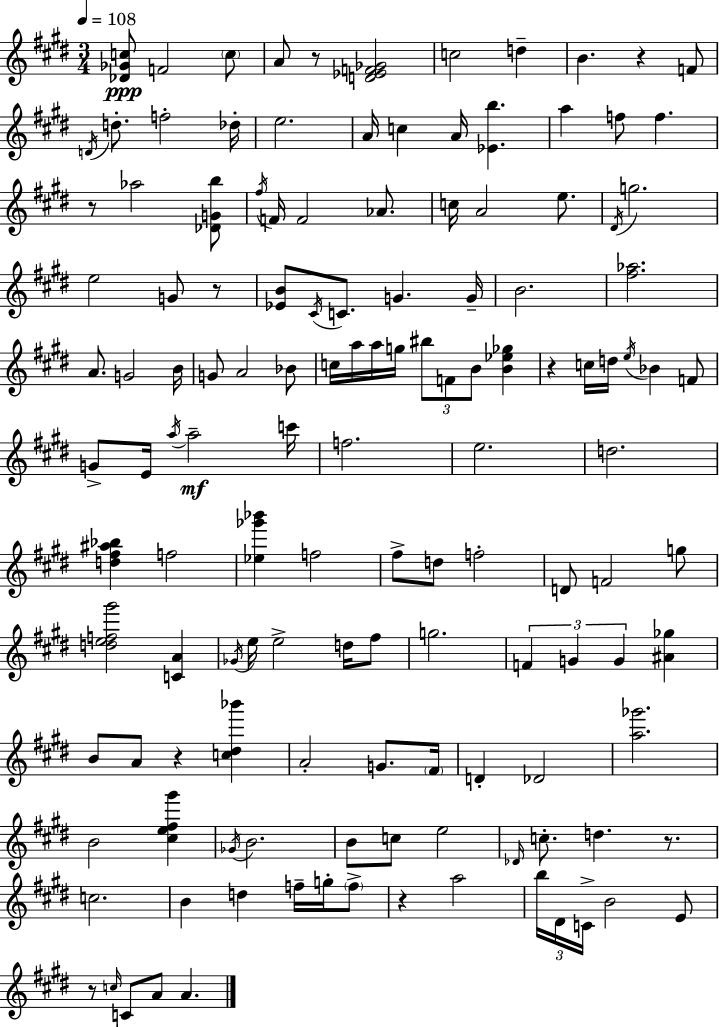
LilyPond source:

{
  \clef treble
  \numericTimeSignature
  \time 3/4
  \key e \major
  \tempo 4 = 108
  <des' ges' c''>8\ppp f'2 \parenthesize c''8 | a'8 r8 <d' ees' f' ges'>2 | c''2 d''4-- | b'4. r4 f'8 | \break \acciaccatura { d'16 } d''8.-. f''2-. des''16-. | e''2. | a'16 c''4 a'16 <ees' b''>4. | a''4 f''8 f''4. | \break r8 aes''2 <des' g' b''>8 | \acciaccatura { fis''16 } f'16 f'2 aes'8. | c''16 a'2 e''8. | \acciaccatura { dis'16 } g''2. | \break e''2 g'8 r8 | <ees' b'>8 \acciaccatura { cis'16 } c'8. g'4. g'16-- | b'2. | <fis'' aes''>2. | \break a'8. g'2 b'16 | g'8 a'2 bes'8 | c''16 a''16 a''16 g''16 \tuplet 3/2 { bis''8 f'8 b'8 } <b' ees'' ges''>4 | r4 c''16 d''16 \acciaccatura { e''16 } bes'4 f'8 | \break g'8-> e'16 \acciaccatura { a''16 }\mf a''2-- c'''16 | f''2. | e''2. | d''2. | \break <d'' fis'' ais'' bes''>4 f''2 | <ees'' ges''' bes'''>4 f''2 | fis''8-> d''8 f''2-. | d'8 f'2 g''8 | \break <d'' e'' f'' gis'''>2 <c' a'>4 | \acciaccatura { ges'16 } e''16 e''2-> d''16 fis''8 | g''2. | \tuplet 3/2 { f'4 g'4 g'4 } <ais' ges''>4 | \break b'8 a'8 r4 <c'' dis'' bes'''>4 | a'2-. g'8. \parenthesize fis'16 | d'4-. des'2 | <a'' ges'''>2. | \break b'2 <cis'' e'' fis'' gis'''>4 | \acciaccatura { ges'16 } b'2. | b'8 c''8 e''2 | \grace { des'16 } c''8.-. d''4. r8. | \break c''2. | b'4 d''4 f''16-- g''16-. \parenthesize f''8-> | r4 a''2 | \tuplet 3/2 { b''16 dis'16 c'16-> } b'2 e'8 | \break r8 \grace { c''16 } c'8 a'8 a'4. | \bar "|."
}